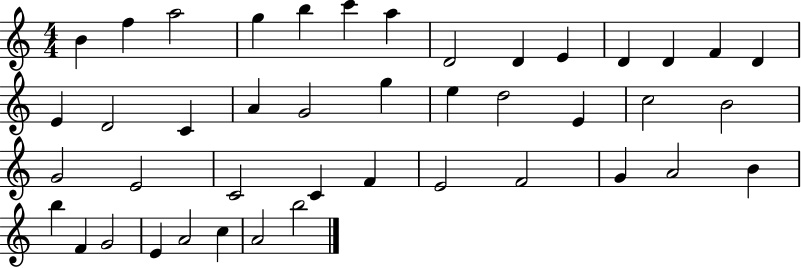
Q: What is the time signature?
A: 4/4